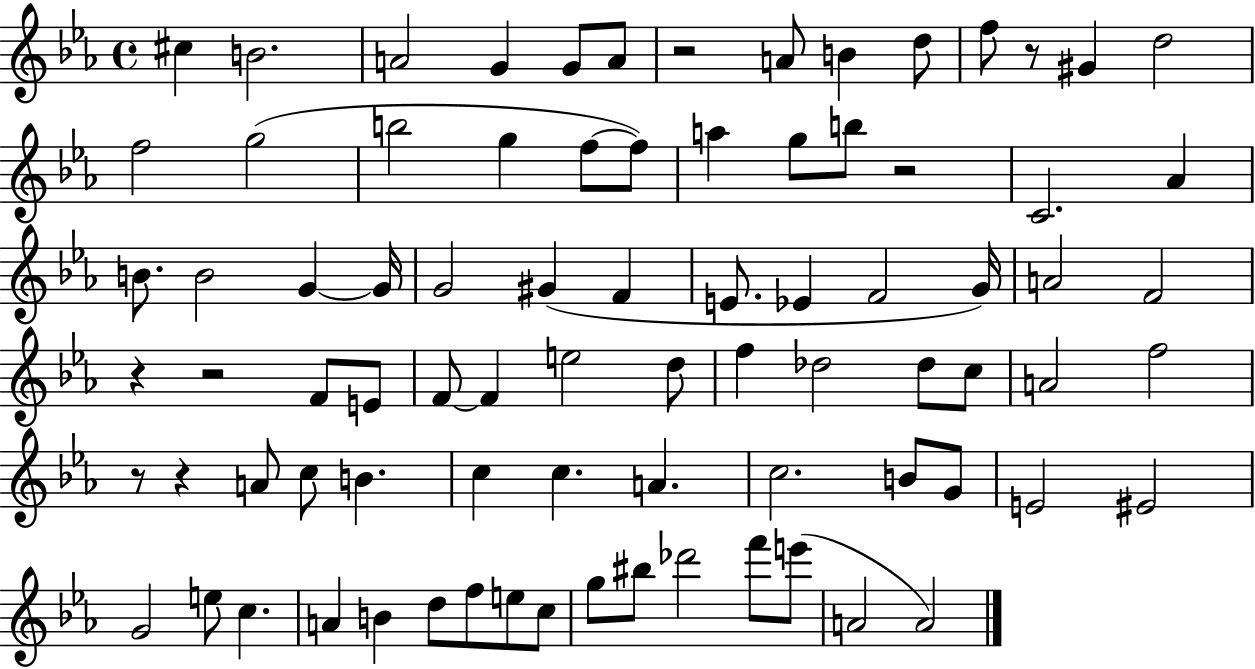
{
  \clef treble
  \time 4/4
  \defaultTimeSignature
  \key ees \major
  cis''4 b'2. | a'2 g'4 g'8 a'8 | r2 a'8 b'4 d''8 | f''8 r8 gis'4 d''2 | \break f''2 g''2( | b''2 g''4 f''8~ f''8) | a''4 g''8 b''8 r2 | c'2. aes'4 | \break b'8. b'2 g'4~ g'16 | g'2 gis'4( f'4 | e'8. ees'4 f'2 g'16) | a'2 f'2 | \break r4 r2 f'8 e'8 | f'8~ f'4 e''2 d''8 | f''4 des''2 des''8 c''8 | a'2 f''2 | \break r8 r4 a'8 c''8 b'4. | c''4 c''4. a'4. | c''2. b'8 g'8 | e'2 eis'2 | \break g'2 e''8 c''4. | a'4 b'4 d''8 f''8 e''8 c''8 | g''8 bis''8 des'''2 f'''8 e'''8( | a'2 a'2) | \break \bar "|."
}